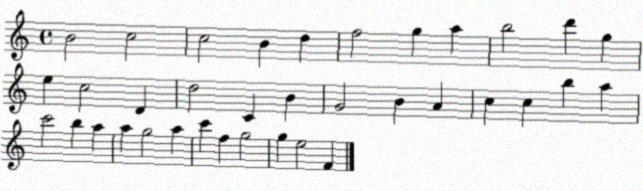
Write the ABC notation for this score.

X:1
T:
M:C
L:1/8
K:C
B4 c4 | c4 B2 d2 | f4 g2 a2 | b4 d'2 g2 |
e2 c4 D2 | d4 C2 B2 | G4 B2 A2 | c2 c2 b2 a2 |
c'4 b2 a2 | a2 g4 a2 | c'2 f2 g4 | g2 e4 F2 |]